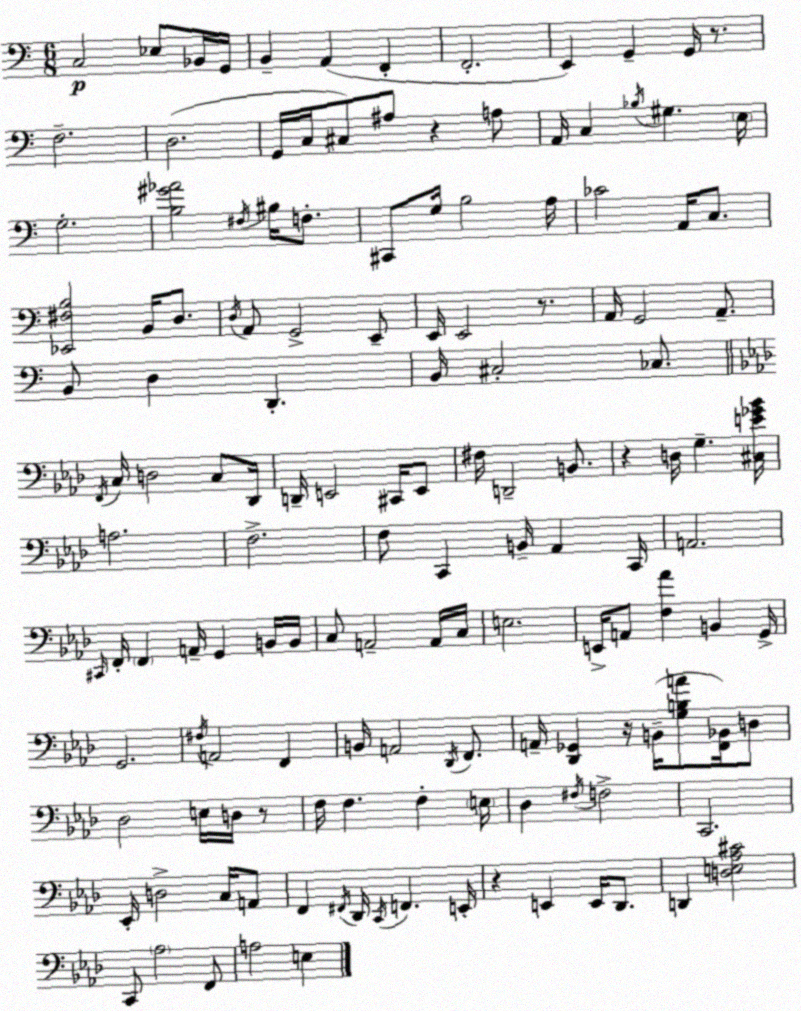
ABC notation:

X:1
T:
M:6/8
L:1/8
K:Am clef=bass
!p!C,4 _E, _B,,/2 G,,/2 | !tenuto!B,,2 (A,,2 .F,,2 | .F,,6 | E,,2) !tenuto!G,,2 G,,/2 z3/2 |
!tenuto!F,6 | (D,6 | G,,/2 C,/2 ^C,) ^A, z2 =A, | A,,/2 C,2 {/_B,/2} ^G,3 E,/2 |
.G,6 | [B,^G_A]4 {/^F,/2} ^B,/2 .=F,3/2 | ^C,, G,/2 B,4 A,/2 | _C4 A,,/2 =C,3/2 |
[_E,,^F,B,]4 B,,/2 D,3/2 | {/D,/2} A,, !accent!G,,4 !tenuto!E,, | E,,/2 E,,4 z3/2 | A,,/2 G,,4 !tenuto!A,,3/2 |
B,, D,2 .D,,3 | B,,/2 .^C,4 _C,3/2 ||
K:Fm clef=bass
{/F,,/2} C,/2 =D,4 C, _D,,/2 | !tenuto!=D,,/2 =E,,4 ^C,,/2 =E,, | ^F,/2 !tenuto!=D,,4 =B,,3/2 | z2 =D,/2 !tenuto!G,3 [^C,=E_GB]/2 |
=A,6 | !accent!F,6 | F, C,,2 !tenuto!=B,,/2 A,,2 C,,/2 | =A,,6 |
{^C,,/2} .F,,/2 F,,2 !tenuto!=A,,/2 G,,2 =B,,/2 =B,,/2 | C, !tenuto!=A,,4 =A,,/2 C,/2 | =E,6 | !accent!=E,,/2 =A,, [F,_A]2 =B,,2 !accent!G,,/2 |
G,,6 | {/^F,/2} =A,,4 =F,,2 | =B,,/2 =A,,4 {/D,,/2} F,,3/2 | !tenuto!=A,,/2 [D,,_G,,]2 z/2 (!tenuto!=B,,/2 [=G,=B,=A] [F,,_B,,]/2) =D, |
D,4 =E,/2 =D,/2 z | F,/2 F,3 .F,2 =E,/2 | D,2 {/^F,/2} !accent!=F,4 | C,,6 |
.E,,/2 !accent!=D,4 C,/2 =A,, | F,,2 {/^F,,/2} D,,/2 {/C,,/2} =F,,3 .=E,,/2 | z2 =E,,2 =E,,/2 D,,3/2 | =D,,2 [=D,=E,A,^C]4 |
C,, A,4 F,, | =A,4 =E,2 |]